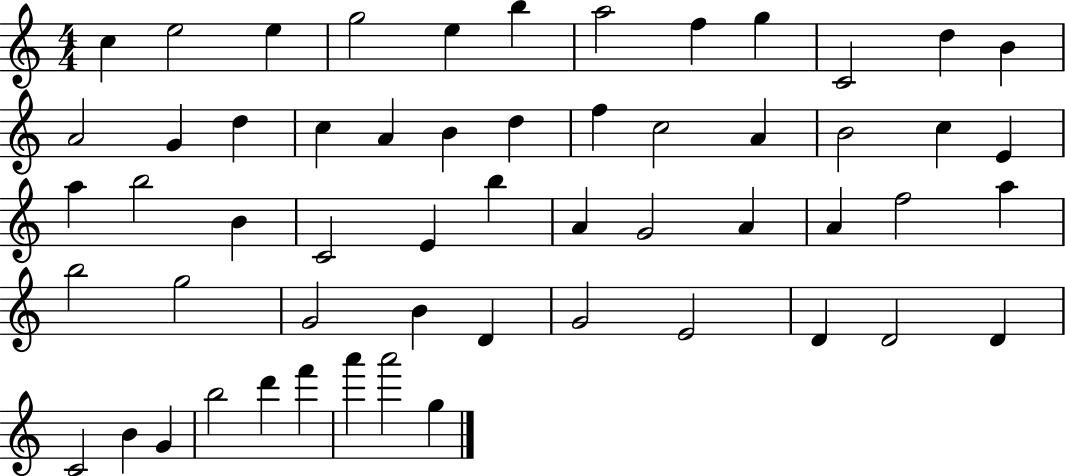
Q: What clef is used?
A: treble